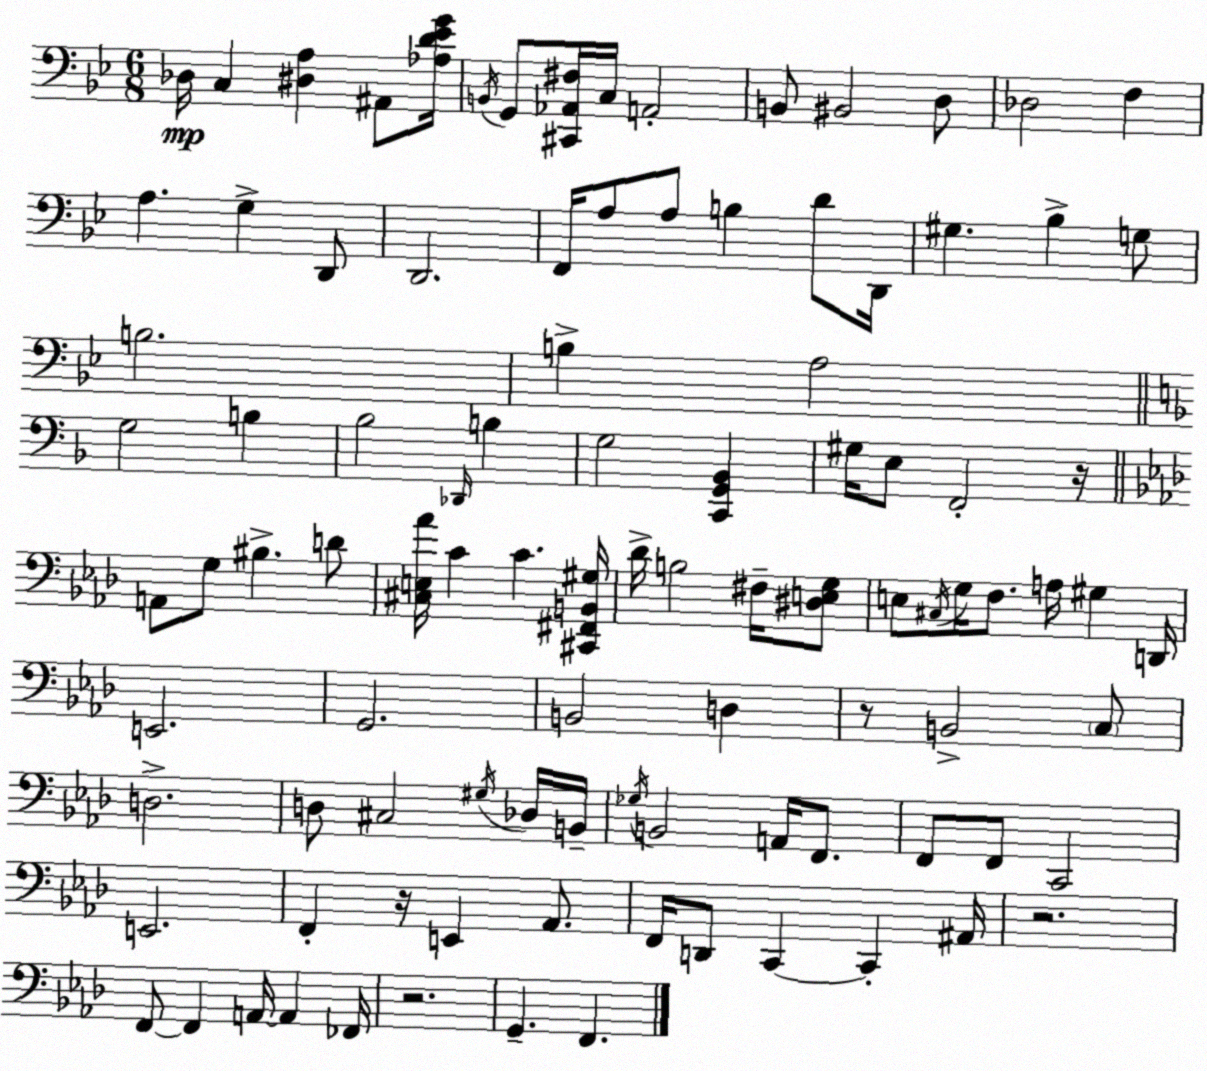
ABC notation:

X:1
T:
M:6/8
L:1/8
K:Bb clef=bass
!mp!_D,/2 C,2 [^D,A,]2 ^A,, [_A,=DEG]/2 | {/=B,,/2} G,, [^C,,_A,,^F,]/2 =C,/2 .=A,,4 | =B,, ^B,,4 D, | _D,4 F,2 |
A,3 !accent!G,2 D,, | D,,6 | F,,/2 A, A, =B,2 D D,,/2 | ^G,3 !accent!B,2 =G, |
=B,6 | !accent!=B,2 A,4 ||
K:F clef=bass
G,4 =B,2 | B,4 {_D,,/2} =B,2 | G,4 [C,,G,,B,,]2 | ^G,/2 E, .F,,4 z/2 ||
K:Ab clef=bass
=A,, G, !accent!^B,3 =D | [^C,=E,A]/2 =C2 =C3 [^C,,^F,,=B,,^G,]/2 | !accent!D/2 =B,4 !tenuto!^F,/2 [^D,=E,G,] | =E, {/^C,/2} G,/2 F,3/2 =A,/2 ^G,2 =D,,/2 |
=E,,6 | G,,6 | =B,,4 =D,2 | z !accent!=B,,4 C, |
!accent!=D,6 | =D, ^C,4 {/^G,/2} _D,/2 !tenuto!=B,,/2 | {/_G,/2} =B,,4 =A,,/2 F,,3/2 | F,, F,, C,,4 |
=E,,6 | .F,,2 z/2 =E,,2 A,,3/2 | F,,/2 =D,, C,,2- .C,,2 ^A,,/2 | z6 |
F,,- F,,2 =A,,/2- =A,,2 _F,,/2 | z6 | !tenuto!G,,3 F,,3 |]